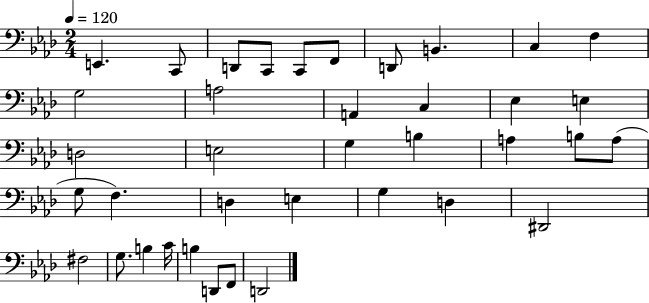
{
  \clef bass
  \numericTimeSignature
  \time 2/4
  \key aes \major
  \tempo 4 = 120
  e,4. c,8 | d,8 c,8 c,8 f,8 | d,8 b,4. | c4 f4 | \break g2 | a2 | a,4 c4 | ees4 e4 | \break d2 | e2 | g4 b4 | a4 b8 a8( | \break g8 f4.) | d4 e4 | g4 d4 | dis,2 | \break fis2 | g8. b4 c'16 | b4 d,8 f,8 | d,2 | \break \bar "|."
}